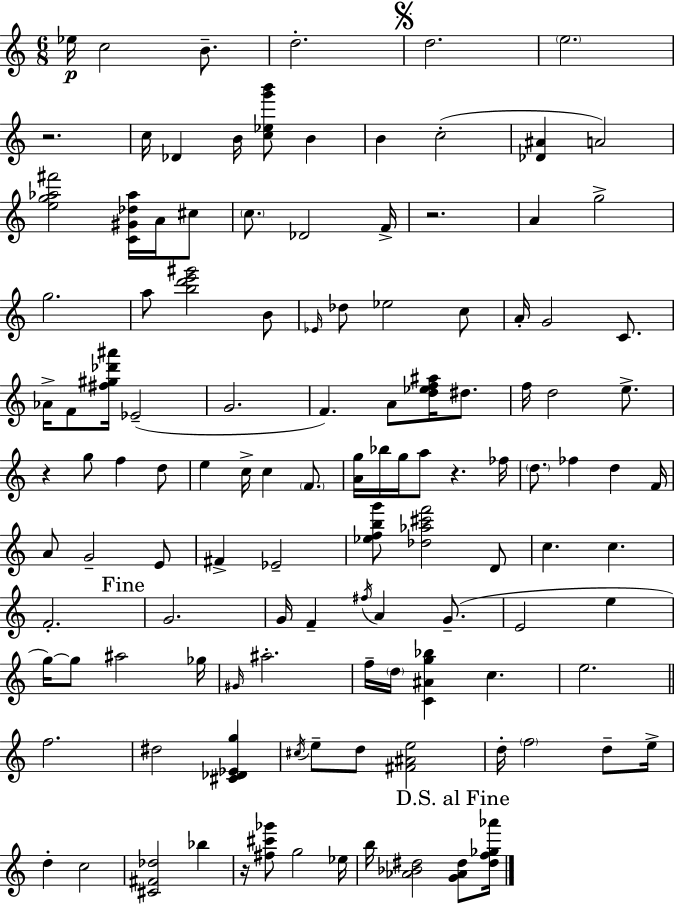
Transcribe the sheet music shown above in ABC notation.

X:1
T:
M:6/8
L:1/8
K:C
!p!_e/2 c4 !tenuto!B3/2 | .d6 !segno!| d6 | e6 |
z6 | c/2 _D2 B/2 [c_eg'b'] B2 | B2 (.c4 | [_D^A]2 =A4) |
[eg_a^f']4 [C^G_d_a]/2 =A/2 ^c | c3/2 _D4 !accent!F/2 | z6 | A2 !accent!g4 |
g6 | a [bd'e'^g']4 B | {_E/2} _d _e4 c | .A/2 G4 C3/2 |
!accent!_A/2 F [^f^g_d'^a']/2 (!tenuto!_E4 | G6 | F3) A [d_ef^a]/2 ^d3/2 | f/2 d4 !accent!e3/2 |
z2 g f2 d | e2 !accent!c/2 c2 F3/2 | [Ag]/2 _b/2 g/2 a z3 _f/2 | d3/2 _f2 d2 =F/2 |
A !tenuto!G4 E | !accent!^F2 !tenuto!_E4 | [_efbg'] [_d_a^c'f']4 =D | c3 c3 |
.F6 "^Fine"| G6 | G/2 !tenuto!F2 {/^f/2} A2 (!tenuto!G3/2 | E4 e2 |
g/2-) g ^a4 _g/2 | {^G/2} .^a6 | !tenuto!f/2 d/2 [C^Ag_b]2 c3 | e6 ||
K:C
f6 | ^d4 [^C_D_Eg]2 | {/^c/2} !tenuto!e d [^F^Ae]4 | .d/2 f4 !tenuto!d !accent!e/2 |
.d2 c4 | [^C^F_d]4 _b2 | z/2 [^f^c'_g'] =g4 _e/2 | b/2 [_A_B^d]4 [G_A^d] [^df_g_a']/2 "^D.S. al Fine"|]